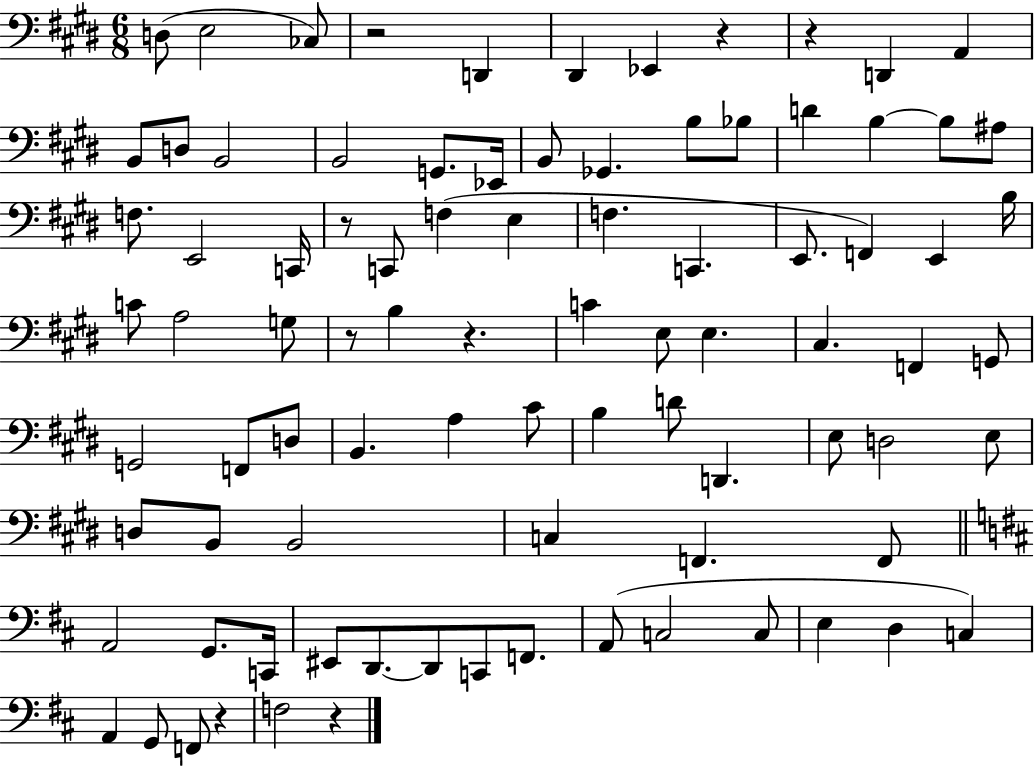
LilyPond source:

{
  \clef bass
  \numericTimeSignature
  \time 6/8
  \key e \major
  d8( e2 ces8) | r2 d,4 | dis,4 ees,4 r4 | r4 d,4 a,4 | \break b,8 d8 b,2 | b,2 g,8. ees,16 | b,8 ges,4. b8 bes8 | d'4 b4~ b8 ais8 | \break f8. e,2 c,16 | r8 c,8 f4( e4 | f4. c,4. | e,8. f,4) e,4 b16 | \break c'8 a2 g8 | r8 b4 r4. | c'4 e8 e4. | cis4. f,4 g,8 | \break g,2 f,8 d8 | b,4. a4 cis'8 | b4 d'8 d,4. | e8 d2 e8 | \break d8 b,8 b,2 | c4 f,4. f,8 | \bar "||" \break \key b \minor a,2 g,8. c,16 | eis,8 d,8.~ d,8 c,8 f,8. | a,8( c2 c8 | e4 d4 c4) | \break a,4 g,8 f,8 r4 | f2 r4 | \bar "|."
}